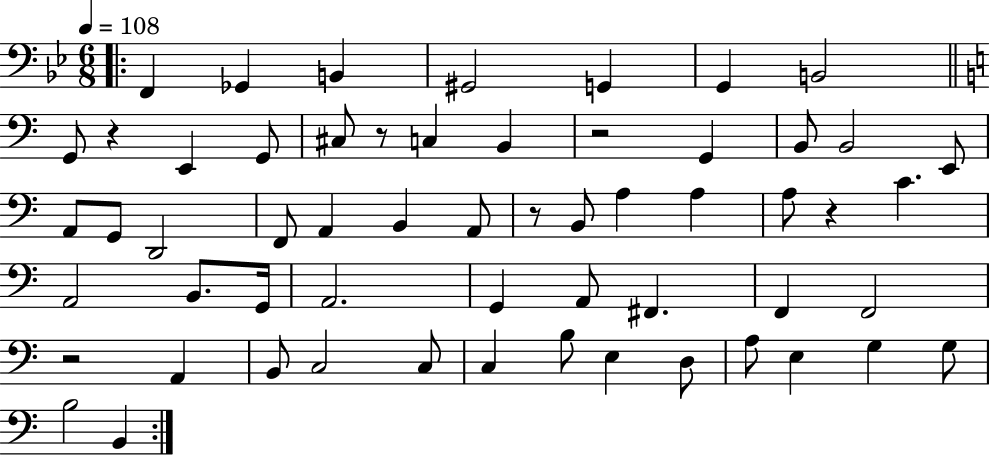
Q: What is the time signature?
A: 6/8